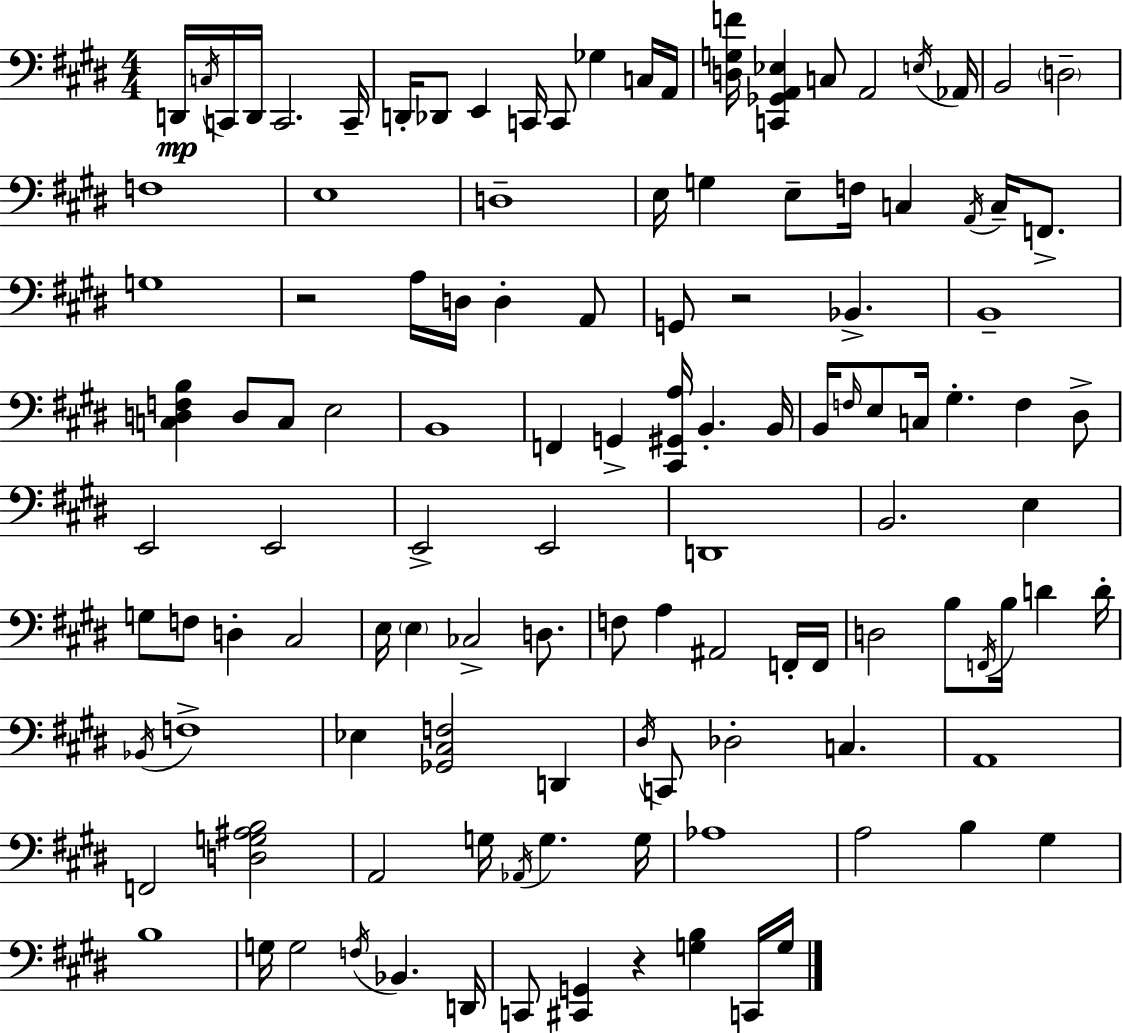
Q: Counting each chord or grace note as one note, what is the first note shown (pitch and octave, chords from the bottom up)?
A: D2